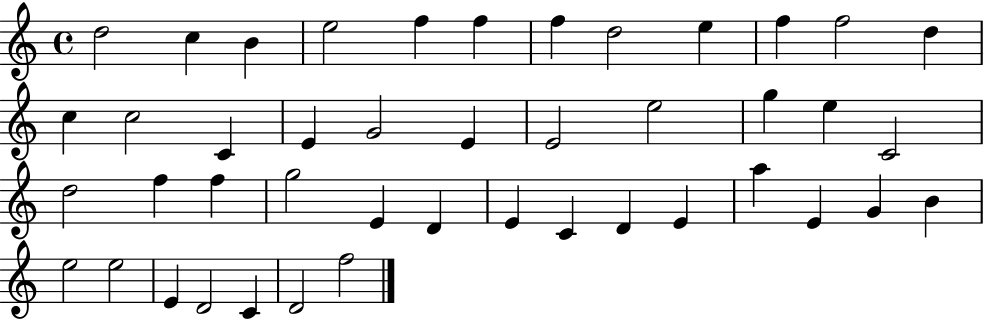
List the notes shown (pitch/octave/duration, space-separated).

D5/h C5/q B4/q E5/h F5/q F5/q F5/q D5/h E5/q F5/q F5/h D5/q C5/q C5/h C4/q E4/q G4/h E4/q E4/h E5/h G5/q E5/q C4/h D5/h F5/q F5/q G5/h E4/q D4/q E4/q C4/q D4/q E4/q A5/q E4/q G4/q B4/q E5/h E5/h E4/q D4/h C4/q D4/h F5/h